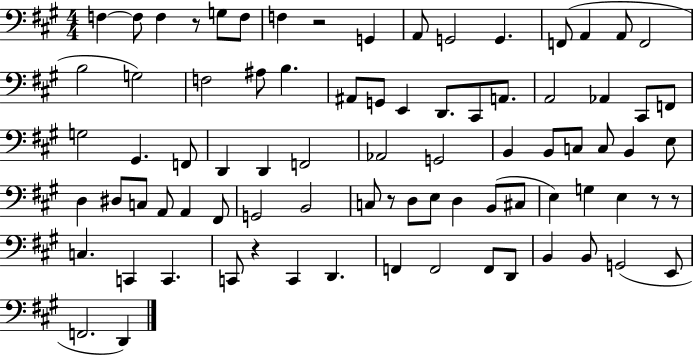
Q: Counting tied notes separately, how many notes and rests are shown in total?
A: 82